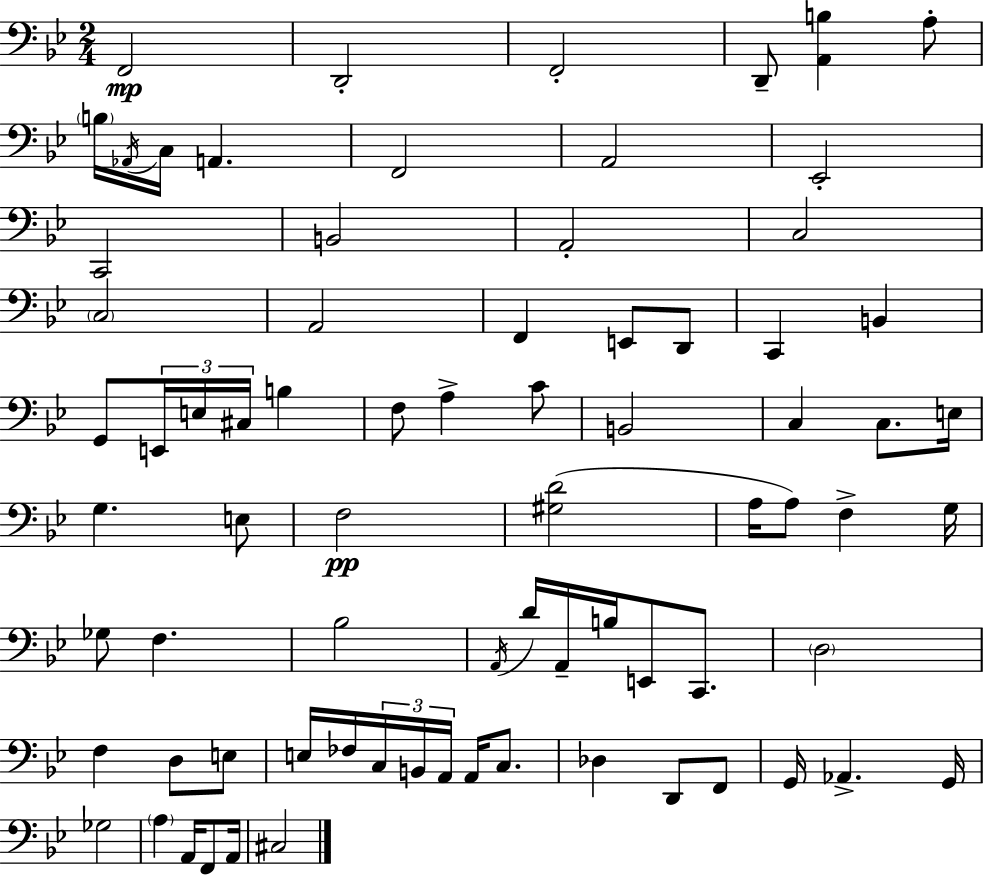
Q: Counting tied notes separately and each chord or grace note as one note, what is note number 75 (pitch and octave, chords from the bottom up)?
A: A2